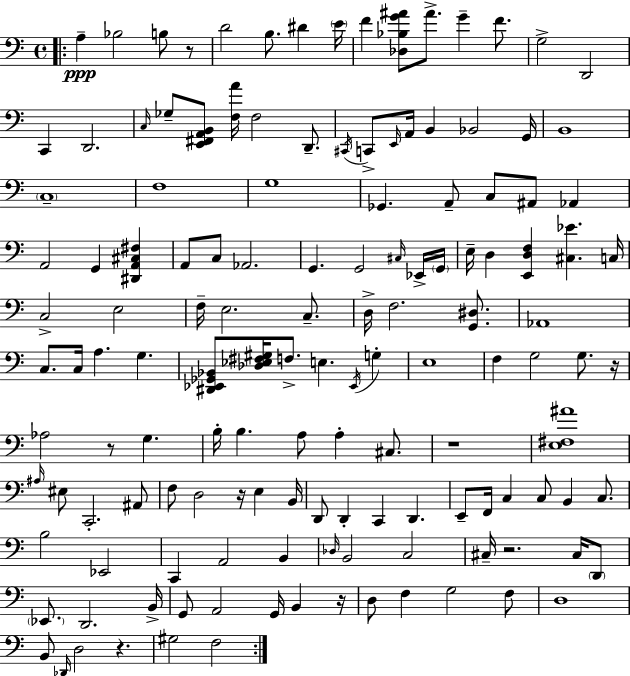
X:1
T:
M:C
L:1/8
K:Am clef=bass
|: !ppp!!tenuto!A,2 _B,4 =B, z | D4 B,3/2 ^D2 E/2 | F2 [_D,_B,G^A] !accent!^A3/2 !tenuto!G2 F3/2 | !accent!G,4 D,,4 |
C,,2 D,,6 | {C,/2} !tenuto!_G, [E,,^F,,A,,B,,] [=F,A]/2 =F,4 !tenuto!D,,3/2 | {/^C,,/2} !accent!=C,, {E,,/2} A,,/2 B,,2 _B,,4 G,,/2 | B,,8 |
!tenuto!C,8 | F,8 | G,8 | _G,,3 !tenuto!A,, C, ^A,, _A,,2 |
A,,4 G,,2 [^D,,A,,^C,^F,]2 | A,, C, _A,,6 | G,,3 G,,4 {^C,/2} !accent!_E,,/2 G,,/2 | !tenuto!E,/2 D,2 [E,,D,F,]2 [^C,_E]3 =C,/2 |
!accent!C,4 E,4 | !tenuto!F,/2 E,6 !tenuto!C,3/2 | !accent!D,/2 F,6 [G,,^D,]3/2 | _A,,8 |
C,3/2 C,/2 A,3 G,3 | [^D,,_E,,_G,,_B,,] [_D,_E,^F,^G,]/2 !accent!=F,3/2 =E,3 {/_E,,/2} .=G,2 | E,8 | F,2 G,4 G,3/2 z/2 |
_A,4 z G,3 | .B,/2 B,3 A, .A,2 ^C,3/2 | z8 | [E,^F,^A]8 |
{^A,/2} ^E, .C,,6 ^A,, | F, D,4 z/2 E,2 B,,/2 | D,, .D,,2 C,,2 D,,3 | !tenuto!E,, F,,/2 C,2 C, B,,2 C,3/2 |
B,4 _E,,4 | C,,2 A,,4 B,,2 | {_D,/2} B,,4 C,4 | !tenuto!^C,/2 z6 ^C,/2 D,, |
_E,,3/2 D,,6 !accent!B,,/2 | G,, A,,4 G,,/2 B,,2 z/2 | D, F,2 G,4 F, | D,8 |
B,, {_D,,/2} =D,4 z3 | ^G,4 F,4 :|